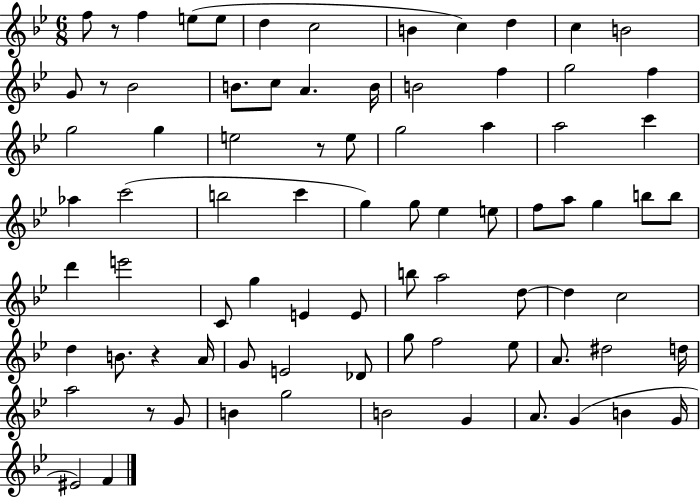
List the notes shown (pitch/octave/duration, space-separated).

F5/e R/e F5/q E5/e E5/e D5/q C5/h B4/q C5/q D5/q C5/q B4/h G4/e R/e Bb4/h B4/e. C5/e A4/q. B4/s B4/h F5/q G5/h F5/q G5/h G5/q E5/h R/e E5/e G5/h A5/q A5/h C6/q Ab5/q C6/h B5/h C6/q G5/q G5/e Eb5/q E5/e F5/e A5/e G5/q B5/e B5/e D6/q E6/h C4/e G5/q E4/q E4/e B5/e A5/h D5/e D5/q C5/h D5/q B4/e. R/q A4/s G4/e E4/h Db4/e G5/e F5/h Eb5/e A4/e. D#5/h D5/s A5/h R/e G4/e B4/q G5/h B4/h G4/q A4/e. G4/q B4/q G4/s E#4/h F4/q